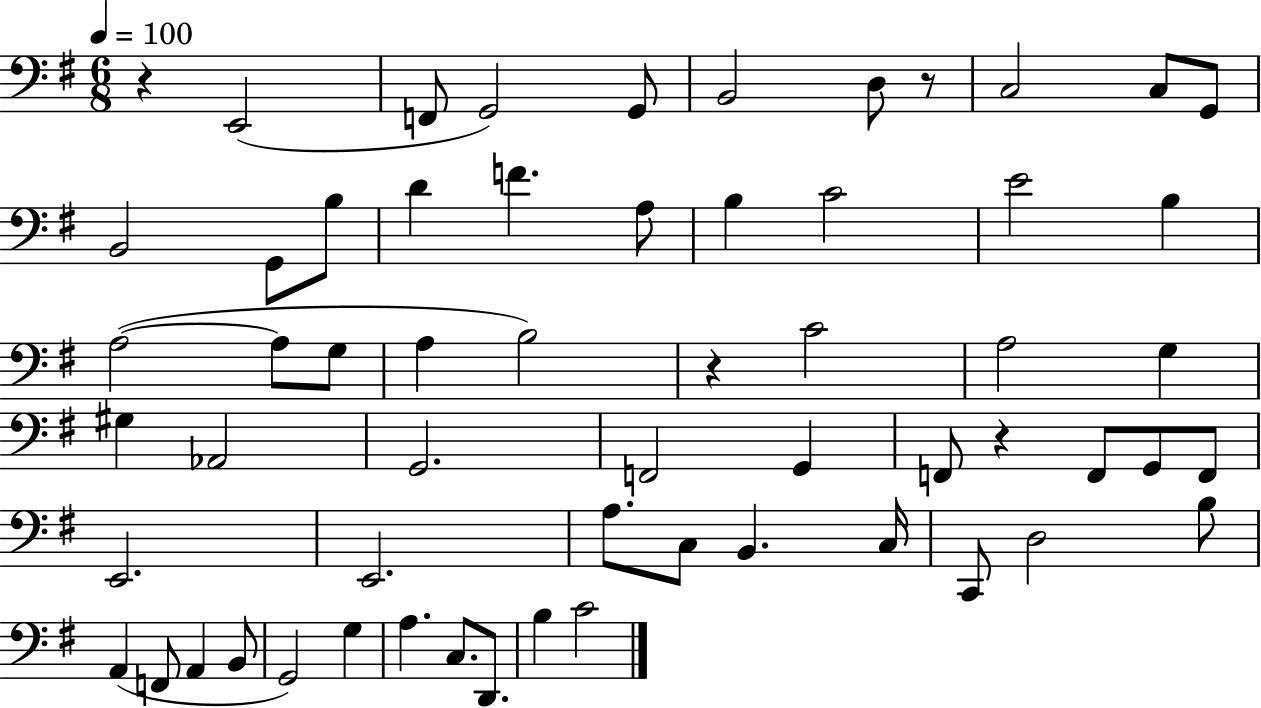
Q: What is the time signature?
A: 6/8